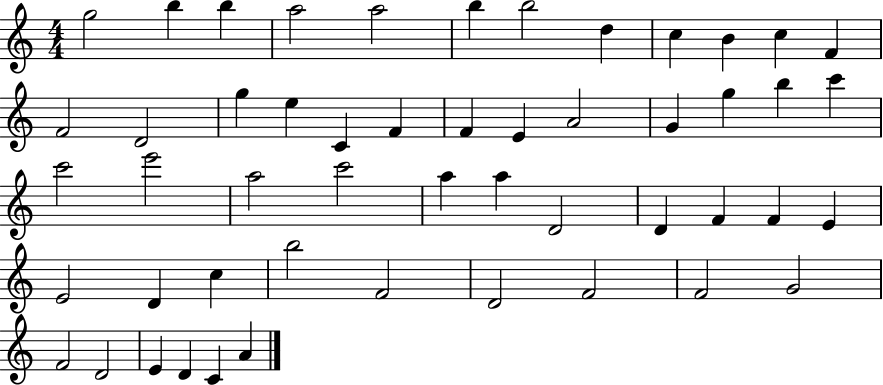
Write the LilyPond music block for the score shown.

{
  \clef treble
  \numericTimeSignature
  \time 4/4
  \key c \major
  g''2 b''4 b''4 | a''2 a''2 | b''4 b''2 d''4 | c''4 b'4 c''4 f'4 | \break f'2 d'2 | g''4 e''4 c'4 f'4 | f'4 e'4 a'2 | g'4 g''4 b''4 c'''4 | \break c'''2 e'''2 | a''2 c'''2 | a''4 a''4 d'2 | d'4 f'4 f'4 e'4 | \break e'2 d'4 c''4 | b''2 f'2 | d'2 f'2 | f'2 g'2 | \break f'2 d'2 | e'4 d'4 c'4 a'4 | \bar "|."
}